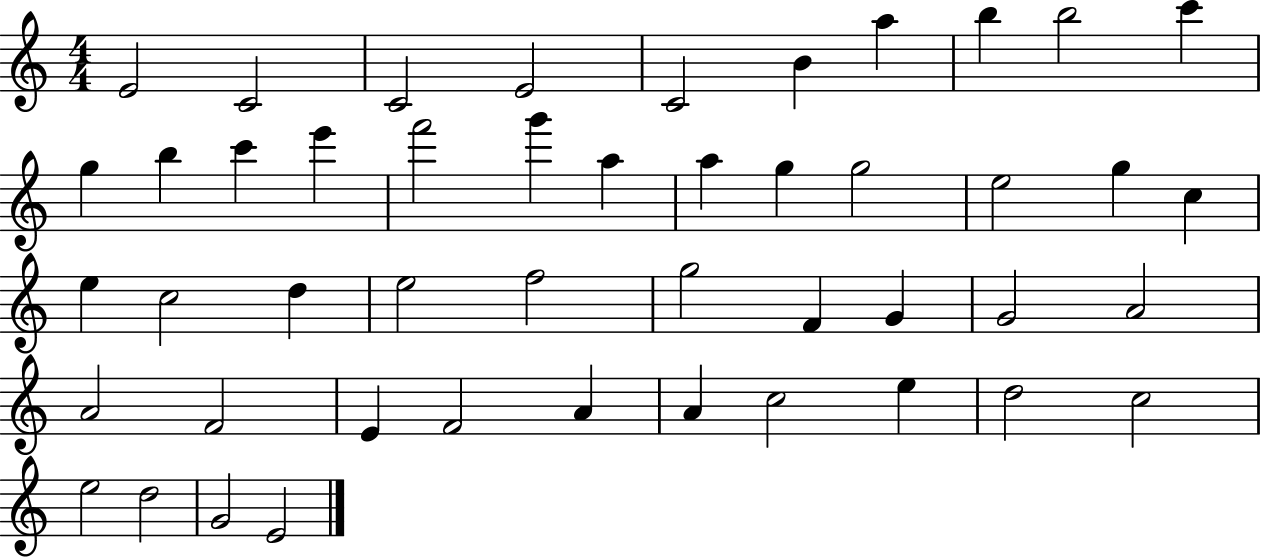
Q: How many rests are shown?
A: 0